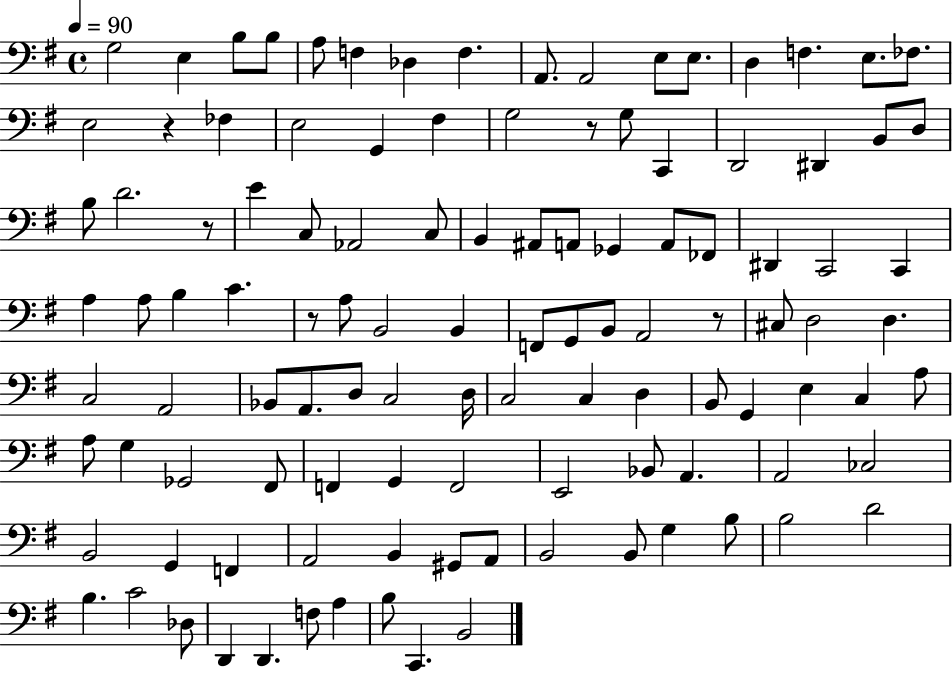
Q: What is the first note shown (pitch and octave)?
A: G3